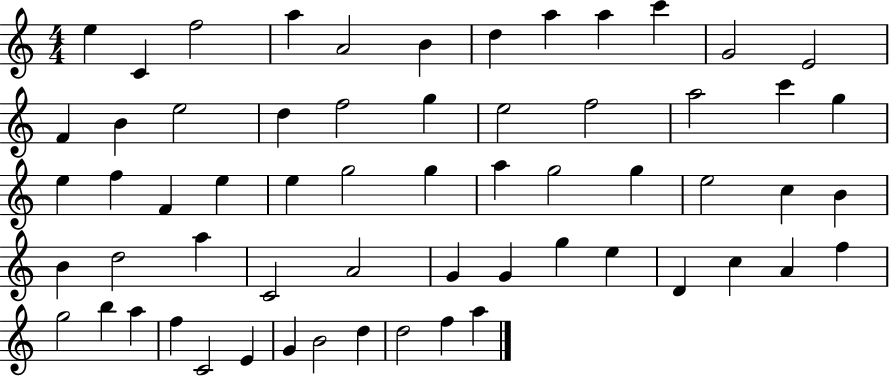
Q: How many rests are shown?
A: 0